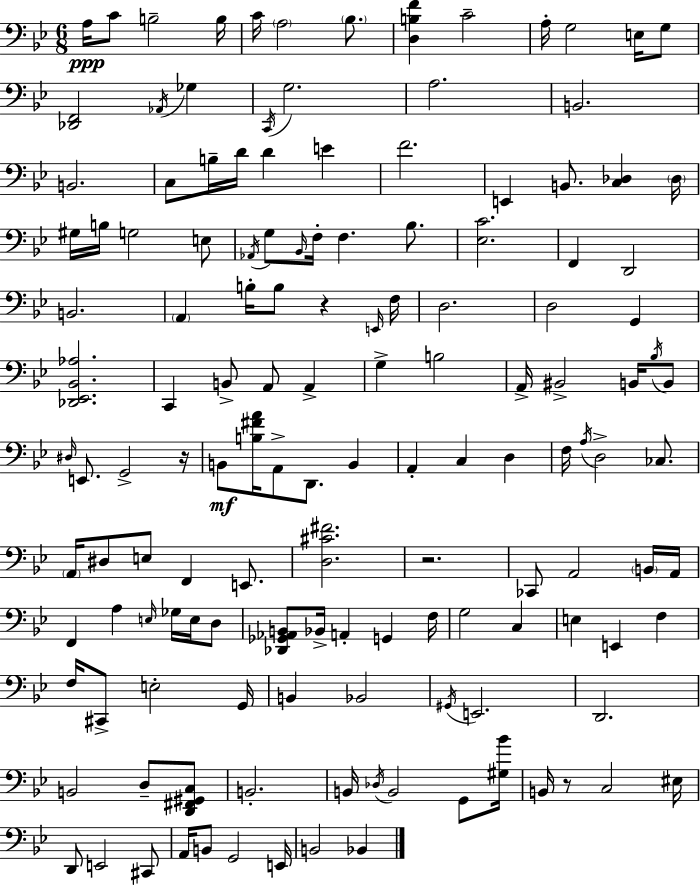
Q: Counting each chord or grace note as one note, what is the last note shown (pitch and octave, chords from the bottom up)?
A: Bb2